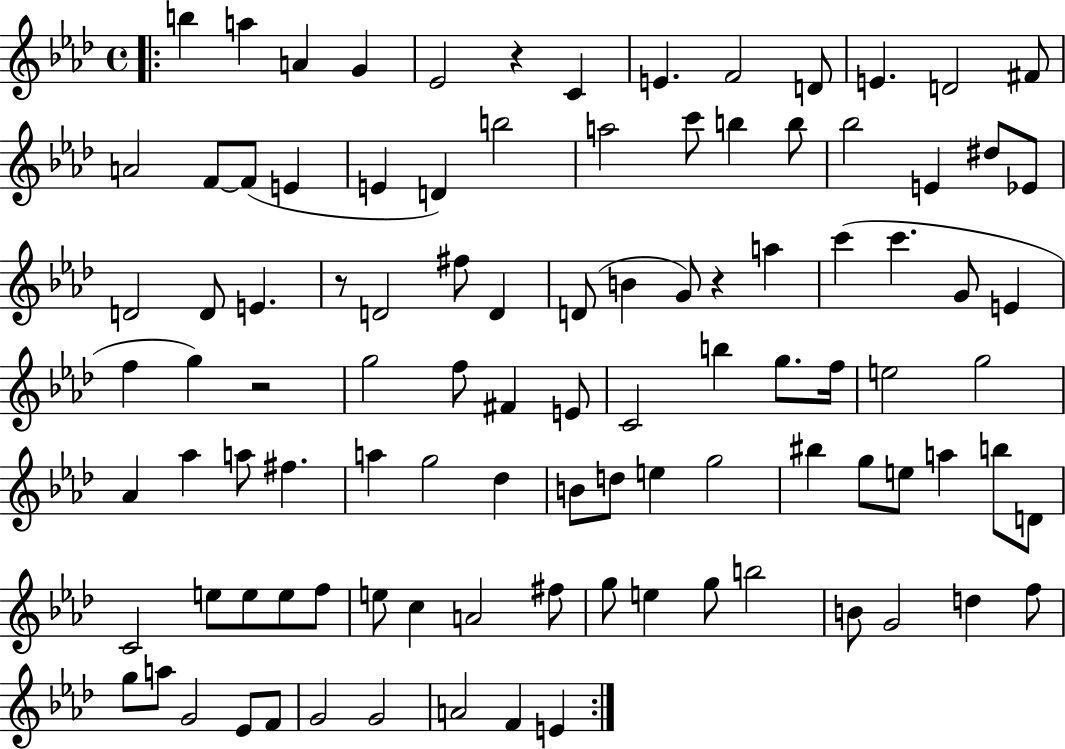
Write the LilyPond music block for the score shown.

{
  \clef treble
  \time 4/4
  \defaultTimeSignature
  \key aes \major
  \repeat volta 2 { \bar ".|:" b''4 a''4 a'4 g'4 | ees'2 r4 c'4 | e'4. f'2 d'8 | e'4. d'2 fis'8 | \break a'2 f'8~ f'8( e'4 | e'4 d'4) b''2 | a''2 c'''8 b''4 b''8 | bes''2 e'4 dis''8 ees'8 | \break d'2 d'8 e'4. | r8 d'2 fis''8 d'4 | d'8( b'4 g'8) r4 a''4 | c'''4( c'''4. g'8 e'4 | \break f''4 g''4) r2 | g''2 f''8 fis'4 e'8 | c'2 b''4 g''8. f''16 | e''2 g''2 | \break aes'4 aes''4 a''8 fis''4. | a''4 g''2 des''4 | b'8 d''8 e''4 g''2 | bis''4 g''8 e''8 a''4 b''8 d'8 | \break c'2 e''8 e''8 e''8 f''8 | e''8 c''4 a'2 fis''8 | g''8 e''4 g''8 b''2 | b'8 g'2 d''4 f''8 | \break g''8 a''8 g'2 ees'8 f'8 | g'2 g'2 | a'2 f'4 e'4 | }
}